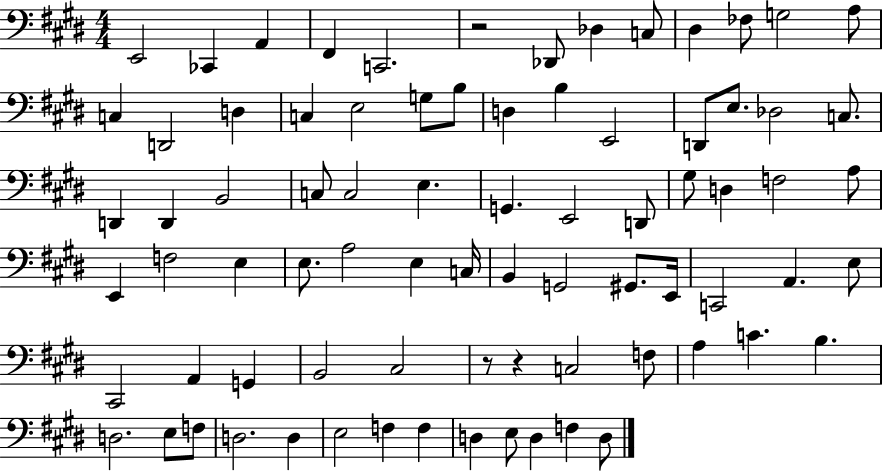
E2/h Cb2/q A2/q F#2/q C2/h. R/h Db2/e Db3/q C3/e D#3/q Fb3/e G3/h A3/e C3/q D2/h D3/q C3/q E3/h G3/e B3/e D3/q B3/q E2/h D2/e E3/e. Db3/h C3/e. D2/q D2/q B2/h C3/e C3/h E3/q. G2/q. E2/h D2/e G#3/e D3/q F3/h A3/e E2/q F3/h E3/q E3/e. A3/h E3/q C3/s B2/q G2/h G#2/e. E2/s C2/h A2/q. E3/e C#2/h A2/q G2/q B2/h C#3/h R/e R/q C3/h F3/e A3/q C4/q. B3/q. D3/h. E3/e F3/e D3/h. D3/q E3/h F3/q F3/q D3/q E3/e D3/q F3/q D3/e